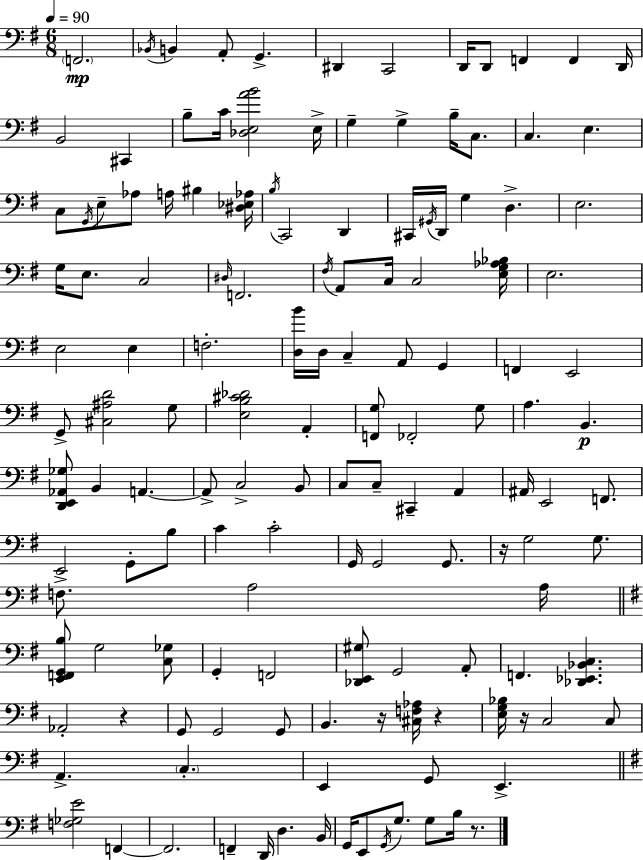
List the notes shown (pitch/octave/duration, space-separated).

F2/h. {Bb2/s} B2/q A2/e G2/q. D#2/q C2/h D2/s D2/e F2/q F2/q D2/s B2/h C#2/q B3/e C4/s [Db3,E3,A4,B4]/h E3/s G3/q G3/q B3/s C3/e. C3/q. E3/q. C3/e {G2/s} E3/e Ab3/e A3/s B#3/q [D#3,Eb3,Ab3]/s {B3/s} C2/h D2/q C#2/s {G#2/s} D2/s G3/q D3/q. E3/h. G3/s E3/e. C3/h {D#3/s} F2/h. {F#3/s} A2/e C3/s C3/h [E3,G3,Ab3,Bb3]/s E3/h. E3/h E3/q F3/h. [D3,B4]/s D3/s C3/q A2/e G2/q F2/q E2/h G2/e [C#3,A#3,D4]/h G3/e [E3,B3,C#4,Db4]/h A2/q [F2,G3]/e Fb2/h G3/e A3/q. B2/q. [D2,E2,Ab2,Gb3]/e B2/q A2/q. A2/e C3/h B2/e C3/e C3/e C#2/q A2/q A#2/s E2/h F2/e. E2/h G2/e B3/e C4/q C4/h G2/s G2/h G2/e. R/s G3/h G3/e. F3/e. A3/h A3/s [E2,F2,G2,B3]/e G3/h [C3,Gb3]/e G2/q F2/h [Db2,E2,G#3]/e G2/h A2/e F2/q. [Db2,Eb2,Bb2,C3]/q. Ab2/h R/q G2/e G2/h G2/e B2/q. R/s [C#3,F3,Ab3]/s R/q [E3,G3,Bb3]/s R/s C3/h C3/e A2/q. C3/q. E2/q G2/e E2/q. [F3,Gb3,E4]/h F2/q F2/h. F2/q D2/s D3/q. B2/s G2/s E2/e {G2/s} G3/e. G3/e B3/s R/e.